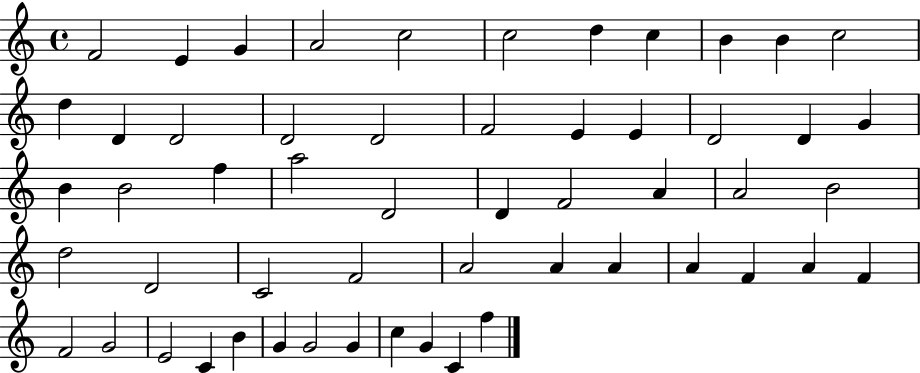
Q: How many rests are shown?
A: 0